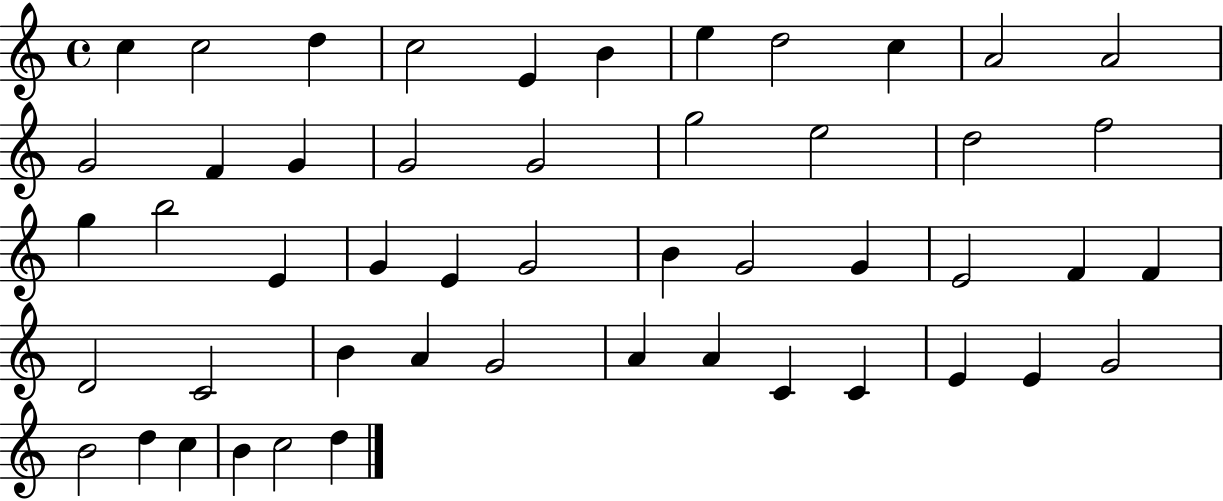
X:1
T:
M:C
L:1/8
K:C
c2 c4 d2 | c4 E2 B2 | e2 d4 c2 | A4 A4 |
G4 F2 G2 | G4 G4 | g4 e4 | d4 f4 |
g2 b4 E2 | G2 E2 G4 | B2 G4 G2 | E4 F2 F2 |
D4 C4 | B2 A2 G4 | A2 A2 C2 C2 | E2 E2 G4 |
B4 d2 c2 | B2 c4 d2 |]